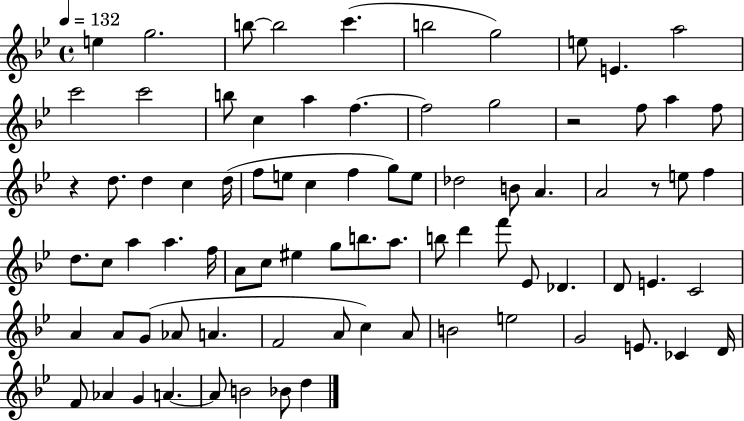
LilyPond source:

{
  \clef treble
  \time 4/4
  \defaultTimeSignature
  \key bes \major
  \tempo 4 = 132
  e''4 g''2. | b''8~ b''2 c'''4.( | b''2 g''2) | e''8 e'4. a''2 | \break c'''2 c'''2 | b''8 c''4 a''4 f''4.~ | f''2 g''2 | r2 f''8 a''4 f''8 | \break r4 d''8. d''4 c''4 d''16( | f''8 e''8 c''4 f''4 g''8) e''8 | des''2 b'8 a'4. | a'2 r8 e''8 f''4 | \break d''8. c''8 a''4 a''4. f''16 | a'8 c''8 eis''4 g''8 b''8. a''8. | b''8 d'''4 f'''8 ees'8 des'4. | d'8 e'4. c'2 | \break a'4 a'8 g'8( aes'8 a'4. | f'2 a'8 c''4) a'8 | b'2 e''2 | g'2 e'8. ces'4 d'16 | \break f'8 aes'4 g'4 a'4.~ | a'8 b'2 bes'8 d''4 | \bar "|."
}